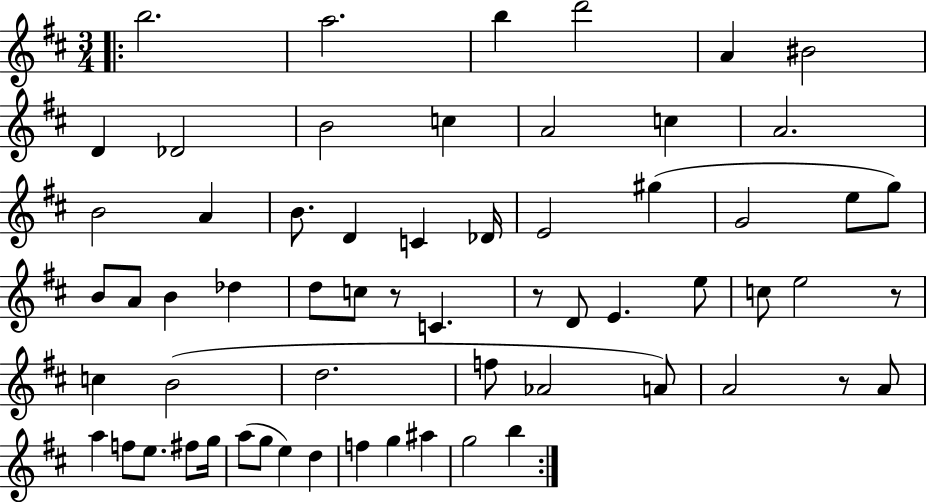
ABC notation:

X:1
T:
M:3/4
L:1/8
K:D
|: b6 | a6 | b2 d'4 | A2 ^B4 |
D2 _D4 | B4 =c2 | A4 =c2 | A6 |
B4 A2 | B3/2 D2 =C2 _D/2 | E4 (^g2 | G4 e g) |
B A B2 _d2 | d =c z =C3 | z D E3 e | =c e4 z |
=c2 (B4 | d6 | =f _A4 =A) | A4 z A |
a2 =f e3/2 ^f g/2 | (a g e2) d2 | =f2 g2 ^a2 | g4 b2 :|